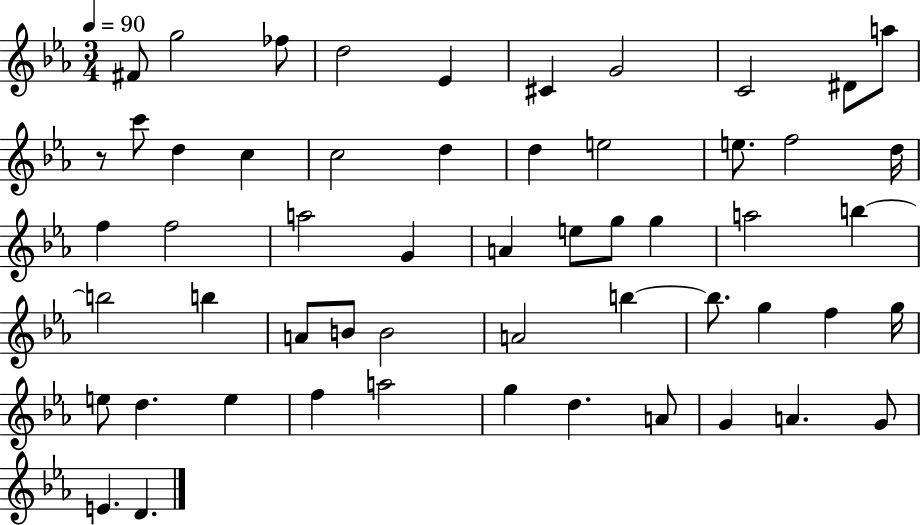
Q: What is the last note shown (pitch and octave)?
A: D4